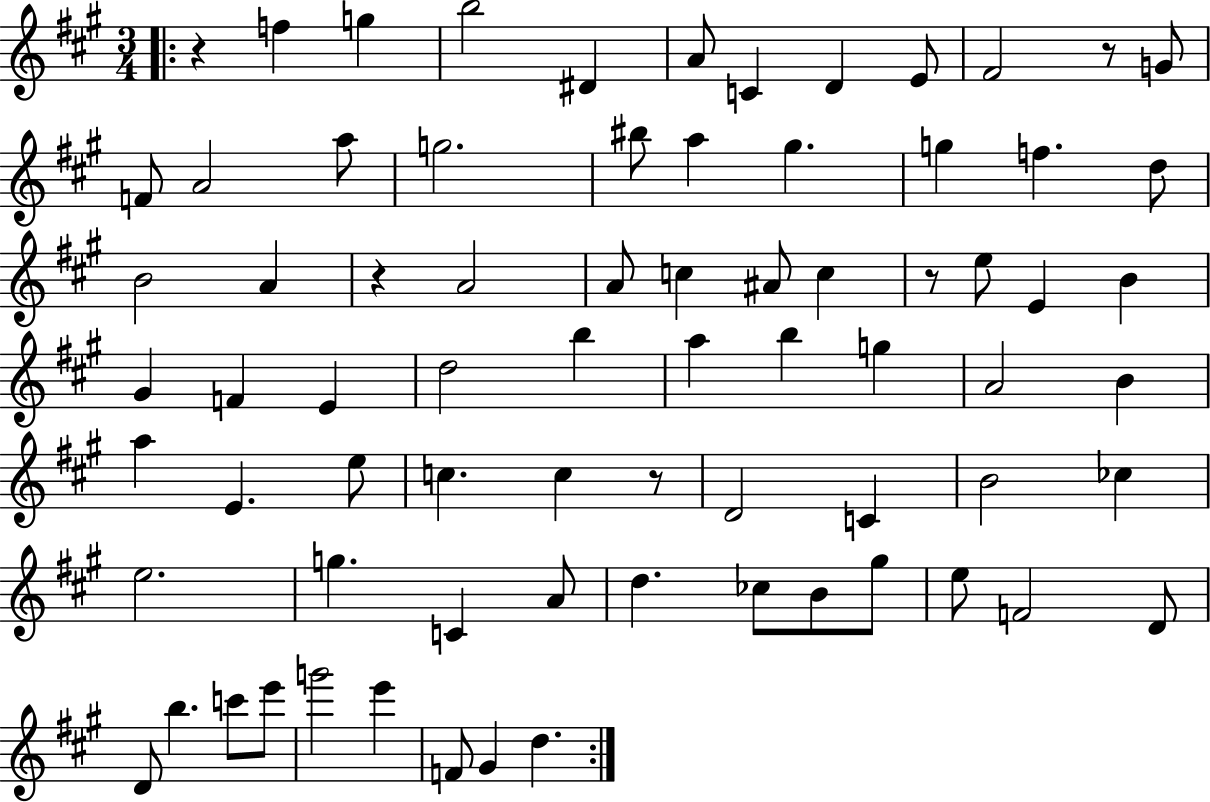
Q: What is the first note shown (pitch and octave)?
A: F5